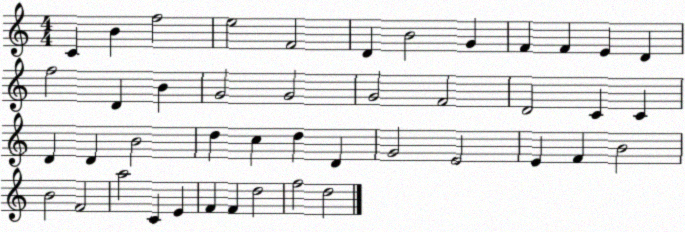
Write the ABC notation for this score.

X:1
T:
M:4/4
L:1/8
K:C
C2 B2 f4 | e4 F4 | D2 B4 G2 | F2 F2 E2 D2 |
f4 D2 B2 | G4 G4 | G4 F4 | D4 C2 C2 |
D2 D2 B4 | d2 c2 d2 D2 | G4 E4 | E2 F2 B4 |
B4 F4 | a4 C2 E2 | F2 F2 d4 | f4 d4 |]